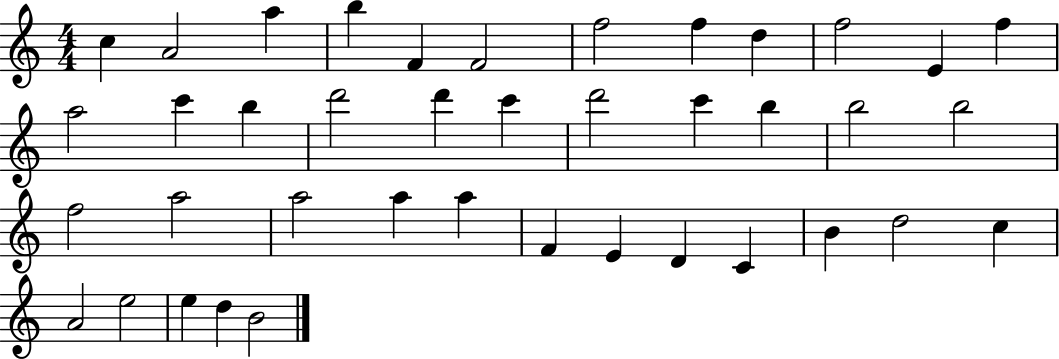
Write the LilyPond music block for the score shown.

{
  \clef treble
  \numericTimeSignature
  \time 4/4
  \key c \major
  c''4 a'2 a''4 | b''4 f'4 f'2 | f''2 f''4 d''4 | f''2 e'4 f''4 | \break a''2 c'''4 b''4 | d'''2 d'''4 c'''4 | d'''2 c'''4 b''4 | b''2 b''2 | \break f''2 a''2 | a''2 a''4 a''4 | f'4 e'4 d'4 c'4 | b'4 d''2 c''4 | \break a'2 e''2 | e''4 d''4 b'2 | \bar "|."
}